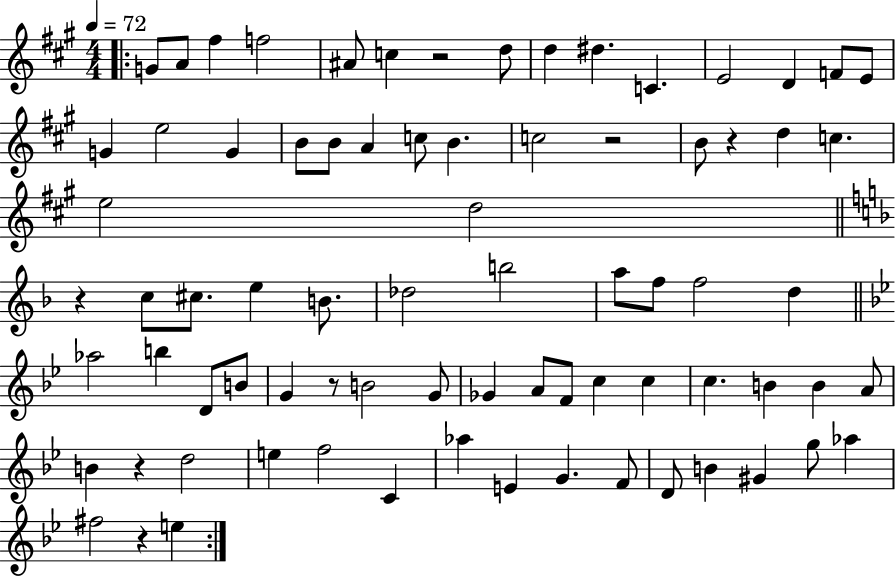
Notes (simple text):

G4/e A4/e F#5/q F5/h A#4/e C5/q R/h D5/e D5/q D#5/q. C4/q. E4/h D4/q F4/e E4/e G4/q E5/h G4/q B4/e B4/e A4/q C5/e B4/q. C5/h R/h B4/e R/q D5/q C5/q. E5/h D5/h R/q C5/e C#5/e. E5/q B4/e. Db5/h B5/h A5/e F5/e F5/h D5/q Ab5/h B5/q D4/e B4/e G4/q R/e B4/h G4/e Gb4/q A4/e F4/e C5/q C5/q C5/q. B4/q B4/q A4/e B4/q R/q D5/h E5/q F5/h C4/q Ab5/q E4/q G4/q. F4/e D4/e B4/q G#4/q G5/e Ab5/q F#5/h R/q E5/q